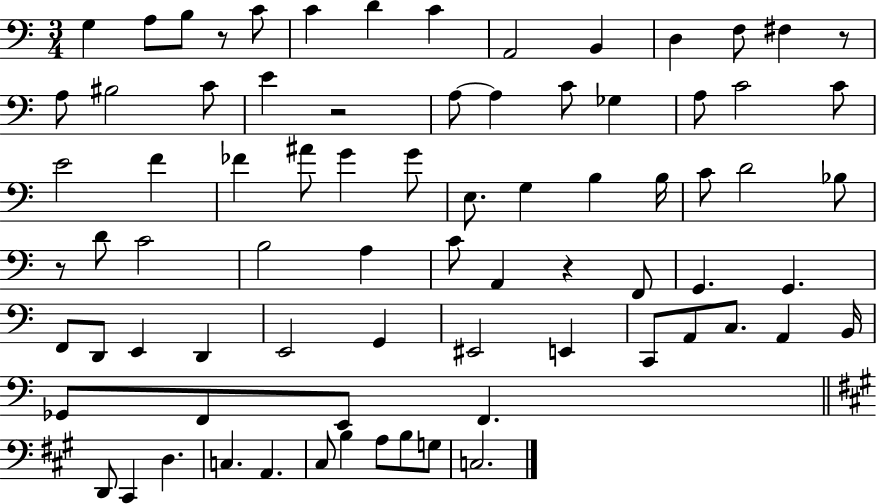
G3/q A3/e B3/e R/e C4/e C4/q D4/q C4/q A2/h B2/q D3/q F3/e F#3/q R/e A3/e B#3/h C4/e E4/q R/h A3/e A3/q C4/e Gb3/q A3/e C4/h C4/e E4/h F4/q Fb4/q A#4/e G4/q G4/e E3/e. G3/q B3/q B3/s C4/e D4/h Bb3/e R/e D4/e C4/h B3/h A3/q C4/e A2/q R/q F2/e G2/q. G2/q. F2/e D2/e E2/q D2/q E2/h G2/q E#2/h E2/q C2/e A2/e C3/e. A2/q B2/s Gb2/e F2/e E2/e F2/q. D2/e C#2/q D3/q. C3/q. A2/q. C#3/e B3/q A3/e B3/e G3/e C3/h.